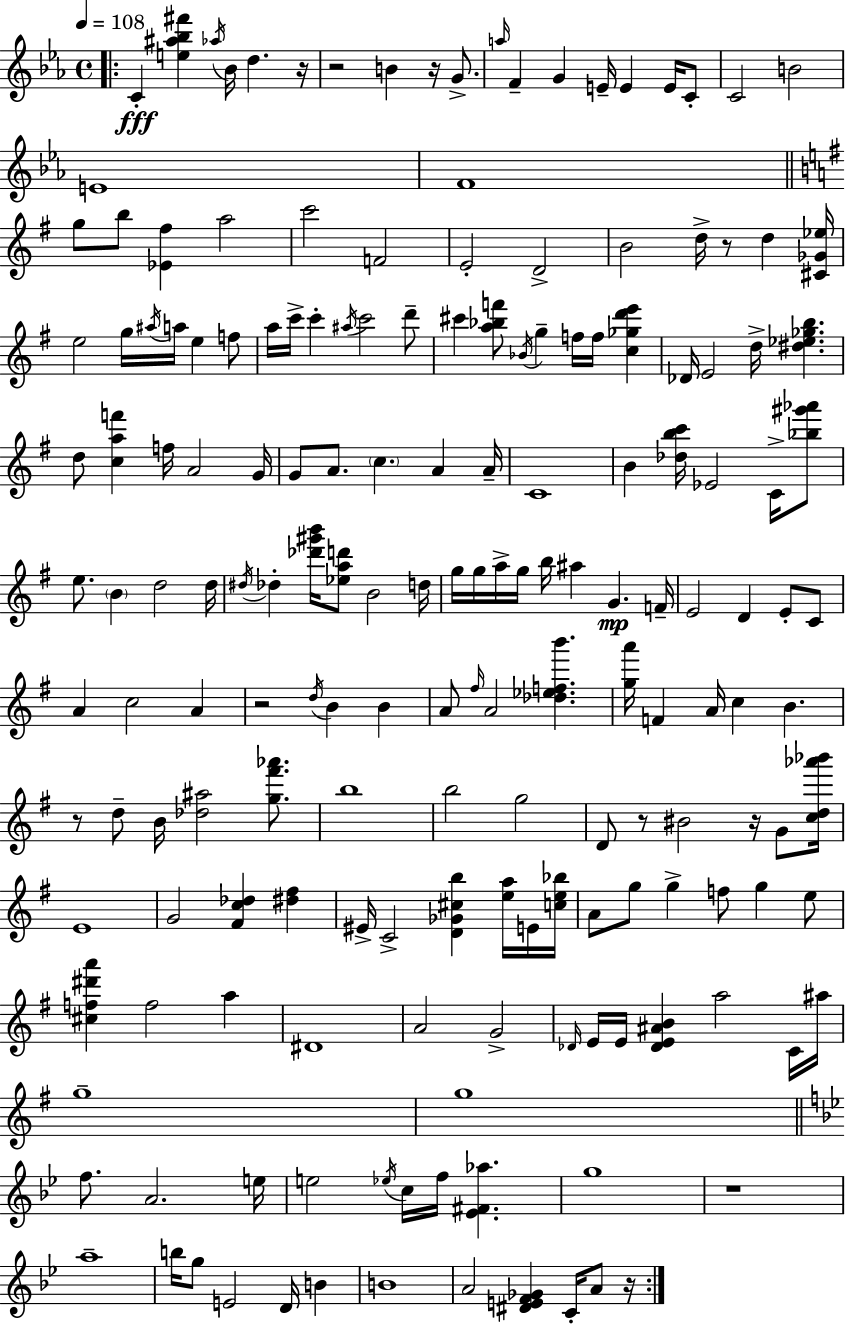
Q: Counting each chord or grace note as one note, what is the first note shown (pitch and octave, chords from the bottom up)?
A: C4